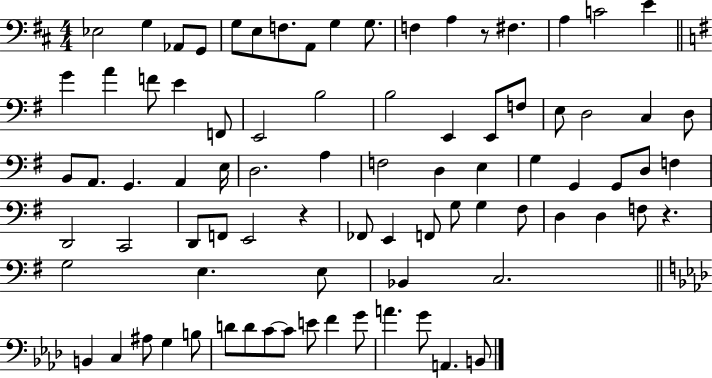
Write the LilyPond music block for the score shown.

{
  \clef bass
  \numericTimeSignature
  \time 4/4
  \key d \major
  ees2 g4 aes,8 g,8 | g8 e8 f8. a,8 g4 g8. | f4 a4 r8 fis4. | a4 c'2 e'4 | \break \bar "||" \break \key g \major g'4 a'4 f'8 e'4 f,8 | e,2 b2 | b2 e,4 e,8 f8 | e8 d2 c4 d8 | \break b,8 a,8. g,4. a,4 e16 | d2. a4 | f2 d4 e4 | g4 g,4 g,8 d8 f4 | \break d,2 c,2 | d,8 f,8 e,2 r4 | fes,8 e,4 f,8 g8 g4 fis8 | d4 d4 f8 r4. | \break g2 e4. e8 | bes,4 c2. | \bar "||" \break \key aes \major b,4 c4 ais8 g4 b8 | d'8 d'8 c'8~ c'8 e'8 f'4 g'8 | a'4. g'8 a,4. b,8 | \bar "|."
}